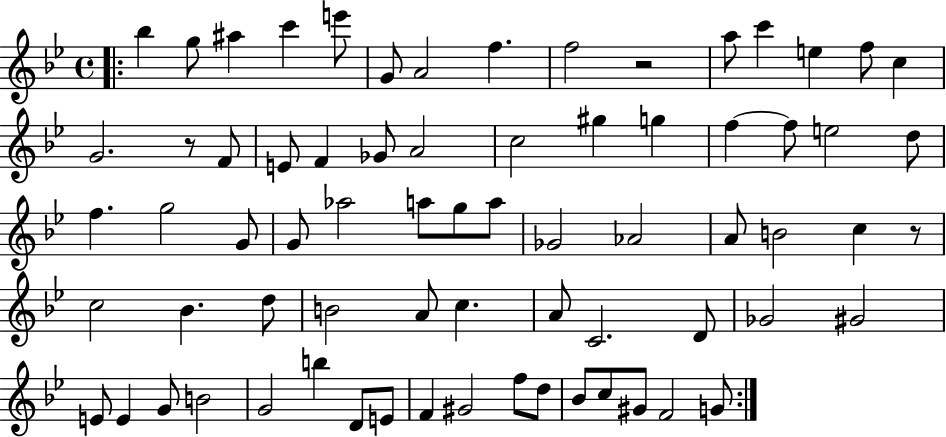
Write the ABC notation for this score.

X:1
T:
M:C
L:1/8
K:Bb
|: b2 g ^a2 c'2 =e' | G A4 f3 | f4 z4 | a c'2 =e2 f c2 |
G6 z F | =E F2 _G A4 | c4 ^g2 =g2 | f2- f =e4 d |
f3 g4 G | G _a4 =a g =a | _G4 _A4 | A =B4 c2 z |
c4 B3 d | =B4 A c3 | A C6 D | _G4 ^G4 |
=E =E2 G =B4 | G4 =b2 D =E | F2 ^G4 f d | B c ^G F4 =G :|